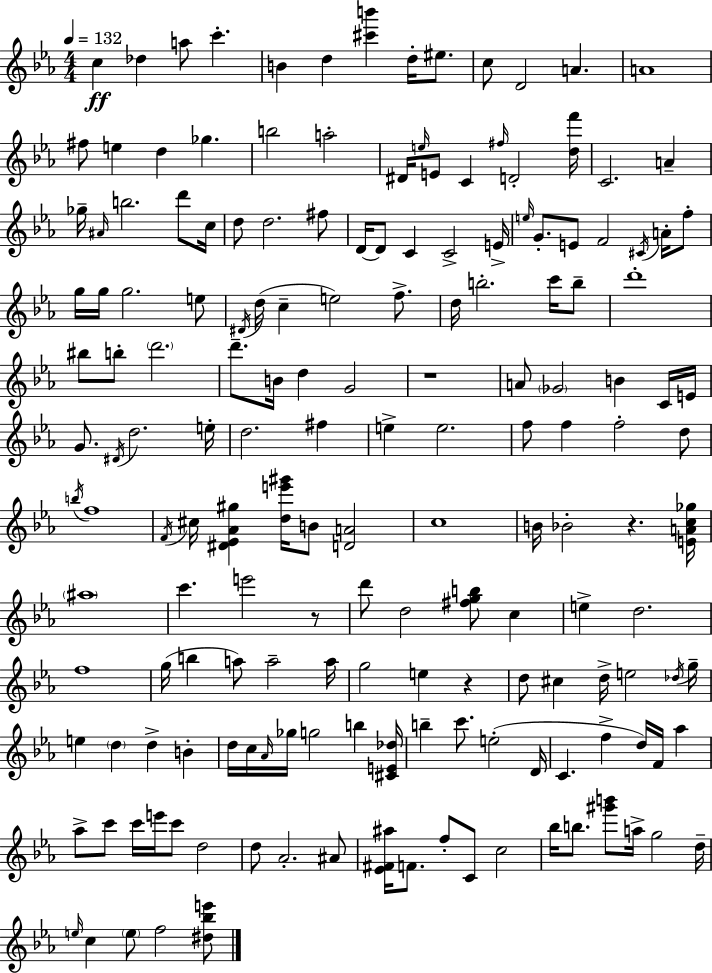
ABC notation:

X:1
T:
M:4/4
L:1/8
Q:1/4=132
K:Eb
!ff!c2 _d2 =a .c'3 | =B2 d2 [^c'=b']2 .d/2 ^e3/2 | c D4 =A3 | =A8 |
^f =e2 d2 _g3 | =b4 .=a4 | ^D/2 {=e/2} =E C2 {^f/2} .=D4 [=d=f']/2 | C6 !tenuto!=A2 |
!tenuto!_g/2 {^A/2} =b6 d' c/2 | d d6 ^f | D/2- D C2 !accent!C4 !accent!=E/2 | {=e/2} .G3/2 =E F4 {/^C/2} .=A/2 .f |
g/2 g/2 g6 =e | {/^D/2} (=d/2 !tenuto!c2 =e4) !accent!f3/2 | d/2 .=b6 c'/2 !tenuto!=b | .d'8 |
^b .=b d'6 | !tenuto!d'3/2 =B/2 d2 G4 | z8 | =A _G4 =B2 C/2 =E/2 |
G3/2 {/^D/2} =d6 .=e/2 | d6 ^f2 | !accent!=e2 =e6 | f f2 .f4 d |
{/=b/2} f8 | {/F/2} ^c/2 [^DEA^g]2 [=d=e'^g']/2 =B [=D=A]4 | c8 | =B/2 ._B4 z3 [=E=Ac_g]/2 |
^a8 | c'3 =e'4 z | d' d4 [^fg=b] c2 | !accent!=e2 d6 |
f8 | (g/2 =b2 =a) !tenuto!=a4 =a/2 | g4 =e2 z2 | d ^c2 !accent!d/2 =e4 {/_d/2} !tenuto!g/2 |
=e2 d2 !accent!d2 .=B2 | d/2 c/2 {A/2} _g/2 =g4 =b2 [^C=E_d]/2 | !tenuto!=b2 c'3/2 (.=e4 D/2 | C3 !accent!f2 d/2) F/2 a2 |
!accent!a c' c'/2 =e'/2 c' d4 | d .A6 ^A | [E^F^a]/2 =F3/2 .=f C c4 | b/2 =b3/2 [^g'=b'] !accent!=a/2 =g4 !tenuto!d/2 |
{=e/2} c2 =e f4 [^db=e'] |]